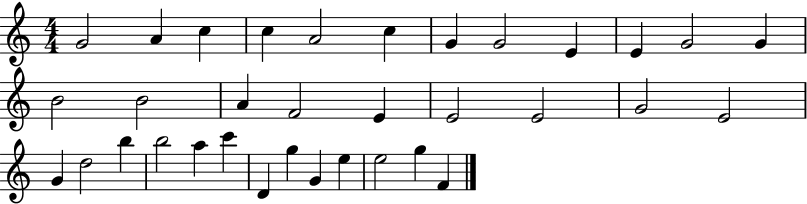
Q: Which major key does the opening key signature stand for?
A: C major